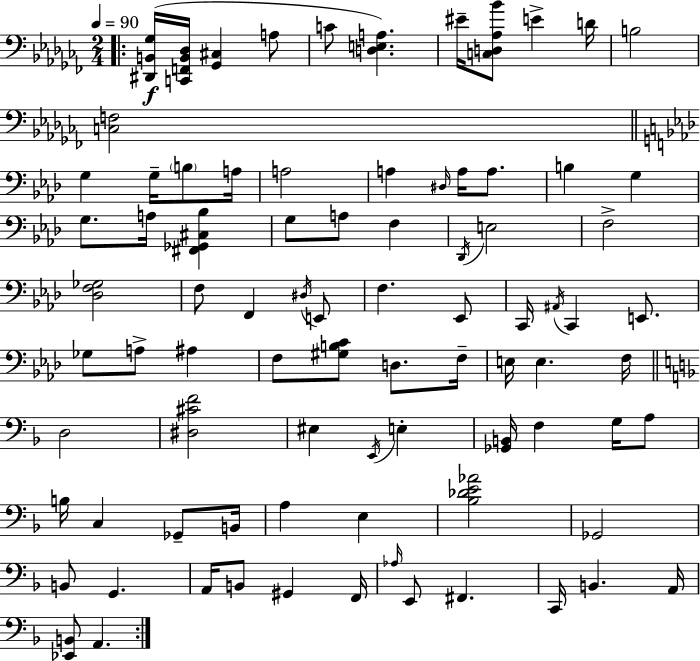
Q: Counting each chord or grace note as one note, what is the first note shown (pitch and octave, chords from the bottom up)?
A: [D#2,B2,Gb3]